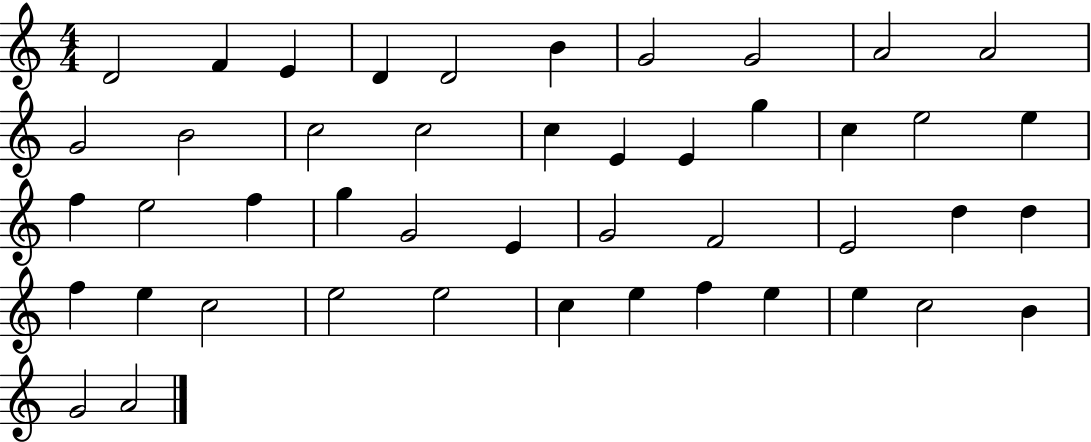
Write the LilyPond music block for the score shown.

{
  \clef treble
  \numericTimeSignature
  \time 4/4
  \key c \major
  d'2 f'4 e'4 | d'4 d'2 b'4 | g'2 g'2 | a'2 a'2 | \break g'2 b'2 | c''2 c''2 | c''4 e'4 e'4 g''4 | c''4 e''2 e''4 | \break f''4 e''2 f''4 | g''4 g'2 e'4 | g'2 f'2 | e'2 d''4 d''4 | \break f''4 e''4 c''2 | e''2 e''2 | c''4 e''4 f''4 e''4 | e''4 c''2 b'4 | \break g'2 a'2 | \bar "|."
}